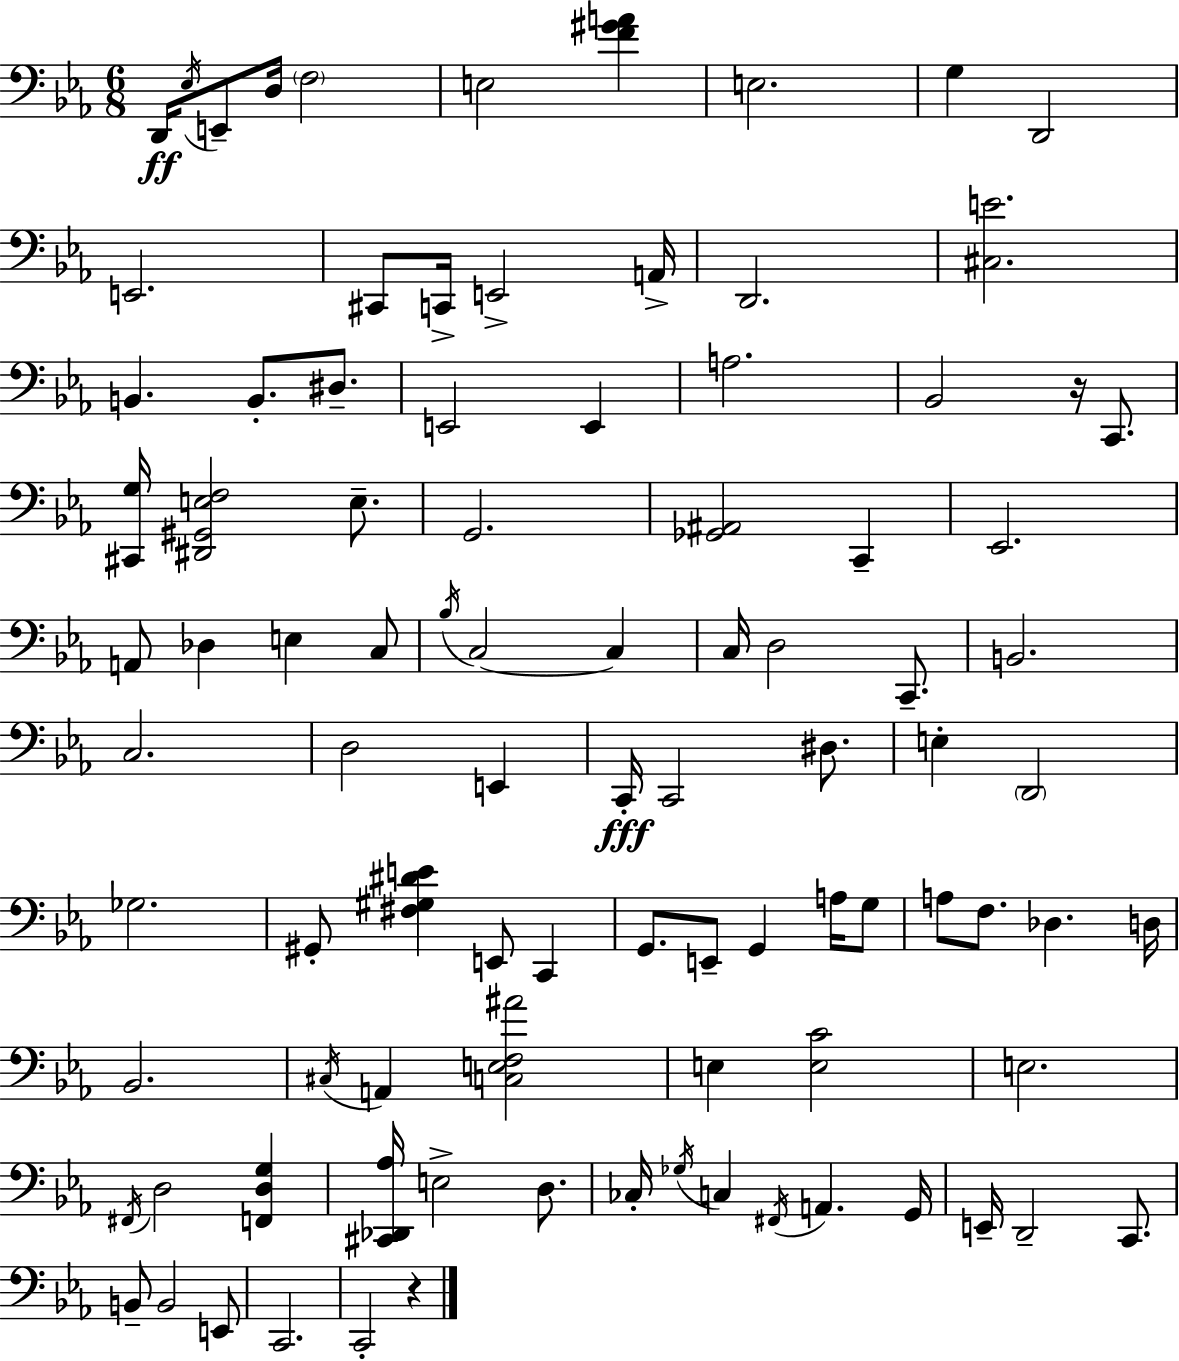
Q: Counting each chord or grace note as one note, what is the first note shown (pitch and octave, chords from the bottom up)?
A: D2